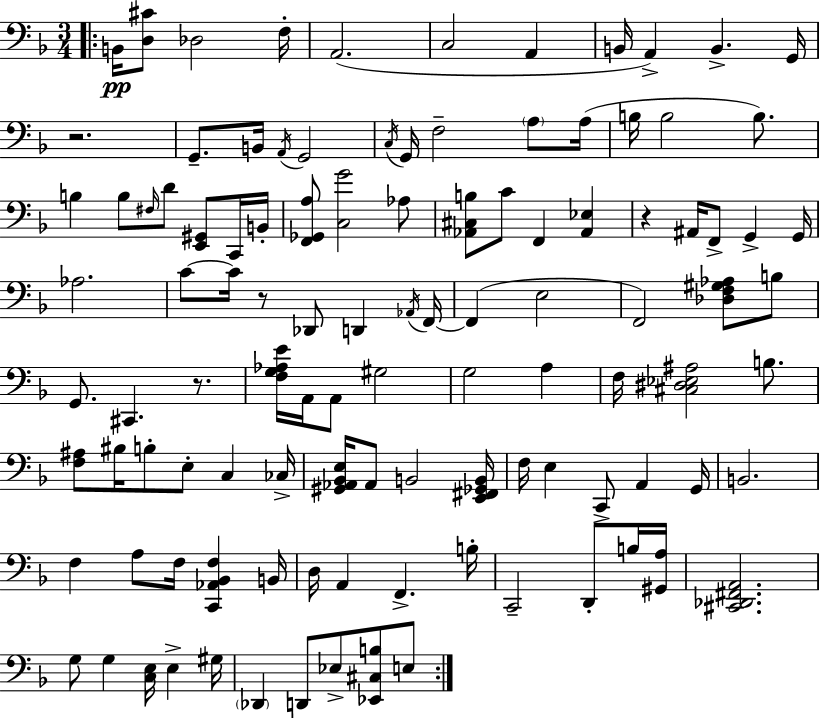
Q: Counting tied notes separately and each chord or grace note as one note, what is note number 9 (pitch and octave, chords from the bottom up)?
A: A2